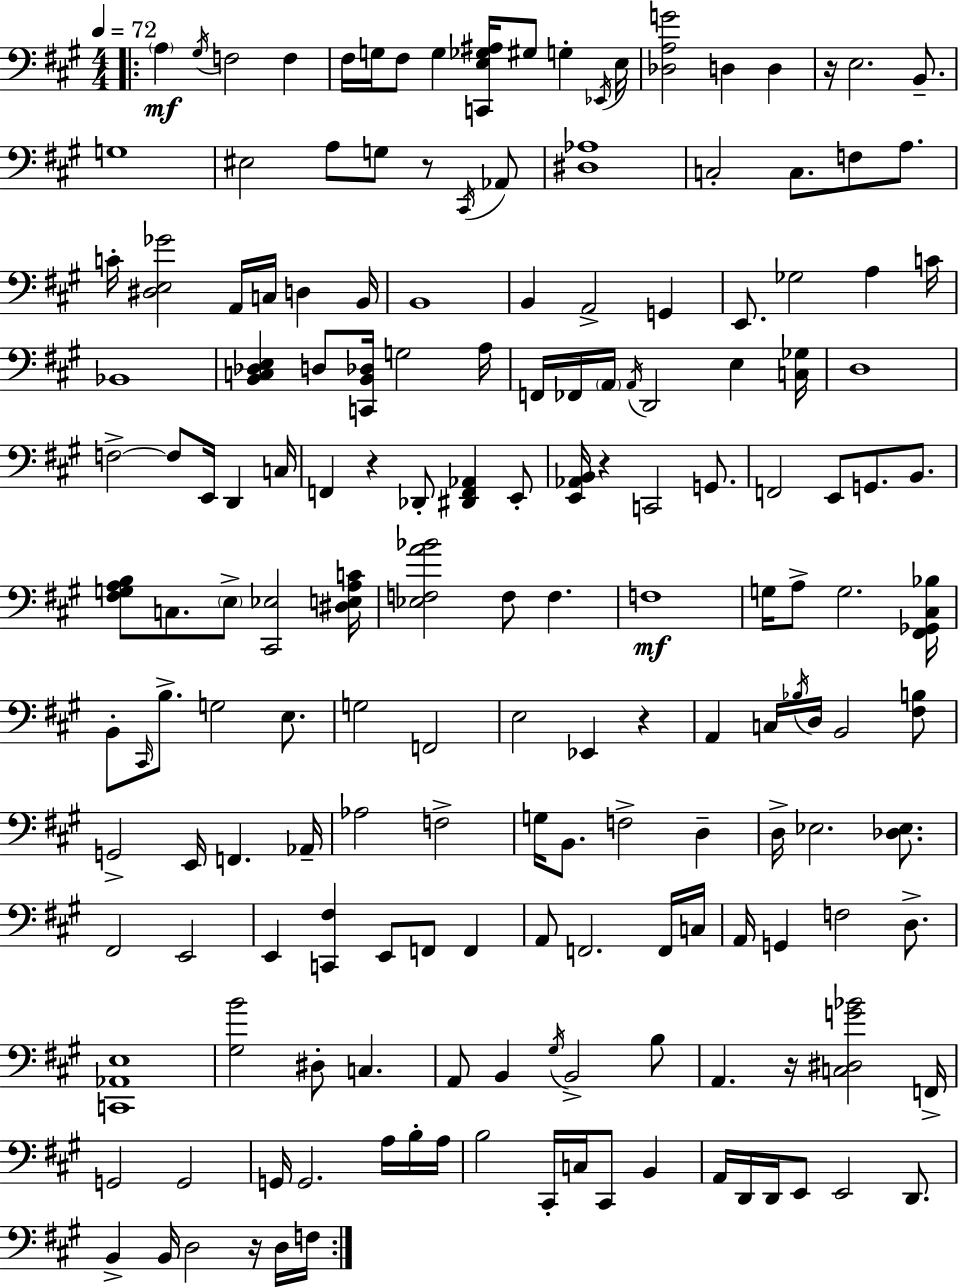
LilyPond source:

{
  \clef bass
  \numericTimeSignature
  \time 4/4
  \key a \major
  \tempo 4 = 72
  \repeat volta 2 { \bar ".|:" \parenthesize a4\mf \acciaccatura { gis16 } f2 f4 | fis16 g16 fis8 g4 <c, e ges ais>16 gis8 g4-. \acciaccatura { ees,16 } e16 | <des a g'>2 d4 d4 | r16 e2. b,8.-- | \break g1 | eis2 a8 g8 r8 \acciaccatura { cis,16 } aes,8 | <dis aes>1 | c2-. c8. f8 a8. | \break c'16-. <dis e ges'>2 a,16 c16 d4 b,16 | b,1 | b,4 a,2-> g,4 | e,8. ges2 a4 c'16 | \break bes,1 | <b, c des e>4 d8 <c, b, des>16 g2 a16 | f,16 fes,16 \parenthesize a,16 \acciaccatura { a,16 } d,2 e4 <c ges>16 | d1 | \break f2->~ f8 e,16 d,4 c16 | f,4 r4 des,8-. <dis, f, aes,>4 e,8-. | <e, aes, b,>16 r4 c,2 g,8. | f,2 e,8 g,8. b,8. | \break <fis g a b>8 c8. \parenthesize e8-> <cis, ees>2 <dis e a c'>16 | <ees f a' bes'>2 f8 f4. | f1\mf | g16 a8-> g2. <fis, ges, cis bes>16 | \break b,8-. \grace { cis,16 } b8.-> g2 e8. | g2 f,2 | e2 ees,4 r4 | a,4 c16 \acciaccatura { bes16 } d16 b,2 <fis b>8 | \break g,2-> e,16 f,4. aes,16-- | aes2 f2-> | g16 b,8. f2-> d4-- | d16-> ees2. <des ees>8. | \break fis,2 e,2 | e,4 <c, fis>4 e,8 f,8 f,4 | a,8 f,2. f,16 c16 | a,16 g,4 f2 d8.-> | \break <c, aes, e>1 | <gis b'>2 dis8-. c4. | a,8 b,4 \acciaccatura { gis16 } b,2-> b8 | a,4. r16 <c dis g' bes'>2 f,16-> | \break g,2 g,2 | g,16 g,2. a16 b16-. a16 | b2 cis,16-. c16 cis,8 b,4 | a,16 d,16 d,16 e,8 e,2 d,8. | \break b,4-> b,16 d2 r16 d16 f16 | }
}